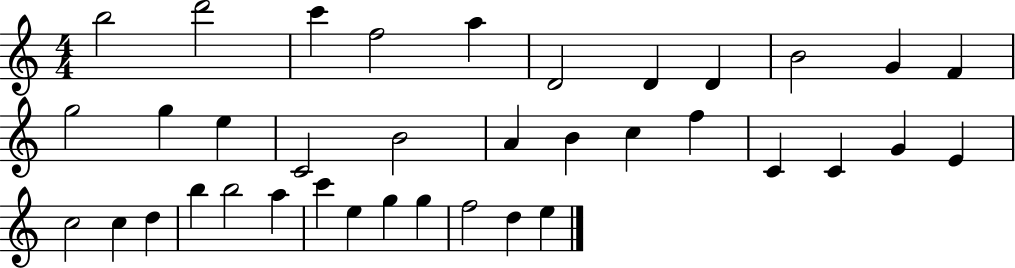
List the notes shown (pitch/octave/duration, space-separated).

B5/h D6/h C6/q F5/h A5/q D4/h D4/q D4/q B4/h G4/q F4/q G5/h G5/q E5/q C4/h B4/h A4/q B4/q C5/q F5/q C4/q C4/q G4/q E4/q C5/h C5/q D5/q B5/q B5/h A5/q C6/q E5/q G5/q G5/q F5/h D5/q E5/q